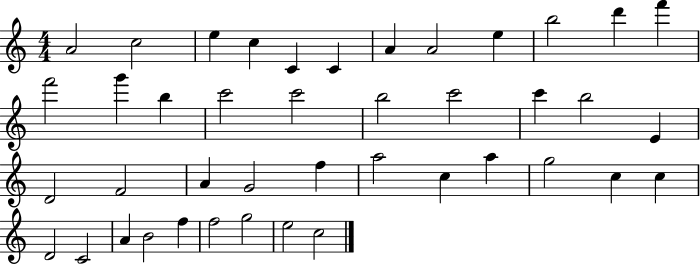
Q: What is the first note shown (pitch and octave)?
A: A4